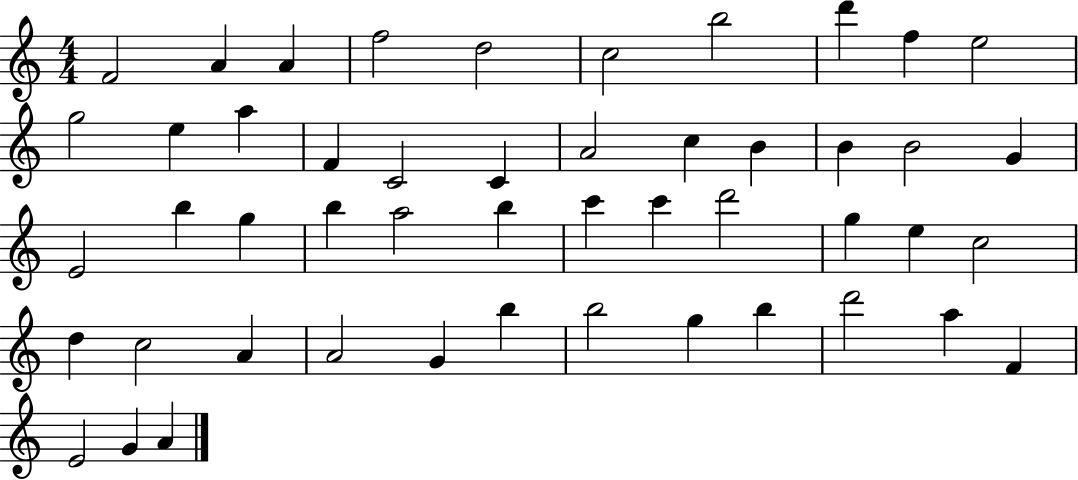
X:1
T:
M:4/4
L:1/8
K:C
F4 A2 A2 | f4 d4 | c4 b4 | d'2 f2 e4 |
g4 e2 a2 | F2 C4 C2 | A4 c2 B2 | B2 B4 G2 |
E4 b2 g2 | b2 a4 b2 | c'2 c'2 d'4 | g2 e2 c4 |
d2 c4 A2 | A4 G2 b2 | b4 g2 b2 | d'4 a2 F2 |
E4 G2 A2 |]